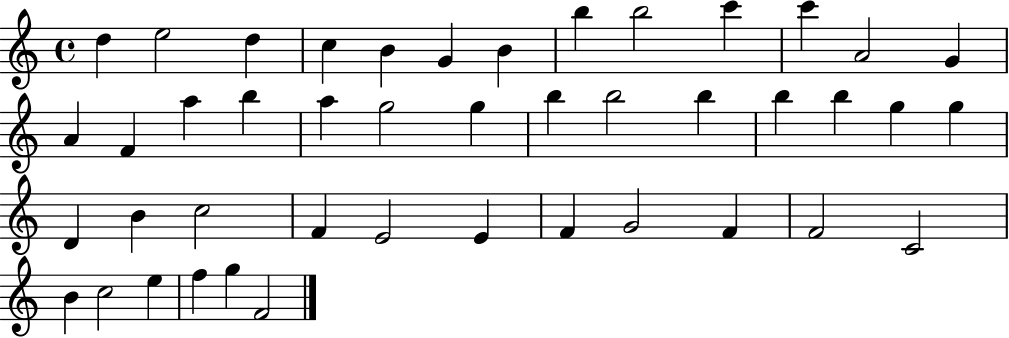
{
  \clef treble
  \time 4/4
  \defaultTimeSignature
  \key c \major
  d''4 e''2 d''4 | c''4 b'4 g'4 b'4 | b''4 b''2 c'''4 | c'''4 a'2 g'4 | \break a'4 f'4 a''4 b''4 | a''4 g''2 g''4 | b''4 b''2 b''4 | b''4 b''4 g''4 g''4 | \break d'4 b'4 c''2 | f'4 e'2 e'4 | f'4 g'2 f'4 | f'2 c'2 | \break b'4 c''2 e''4 | f''4 g''4 f'2 | \bar "|."
}